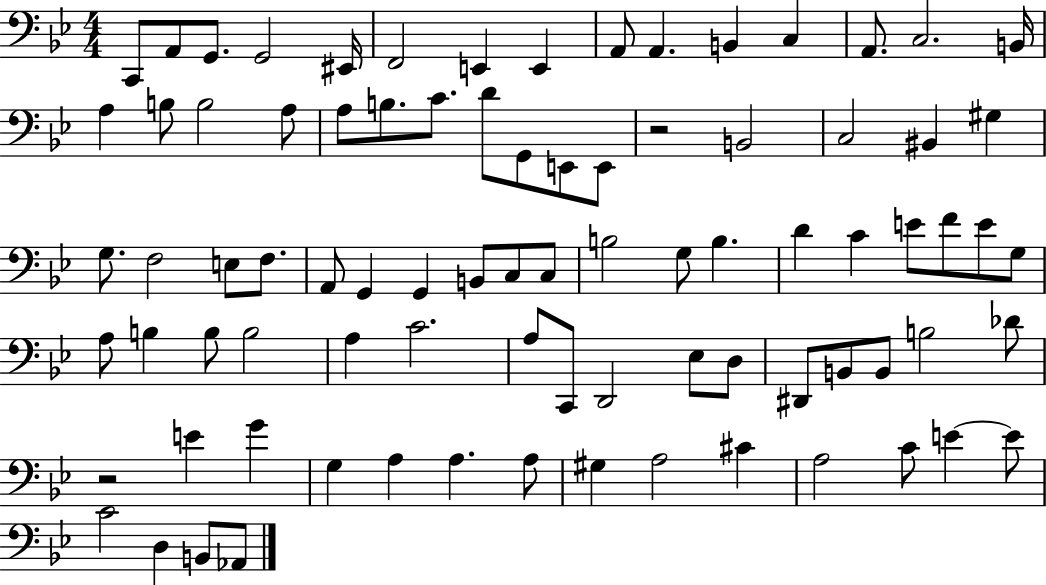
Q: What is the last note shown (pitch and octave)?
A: Ab2